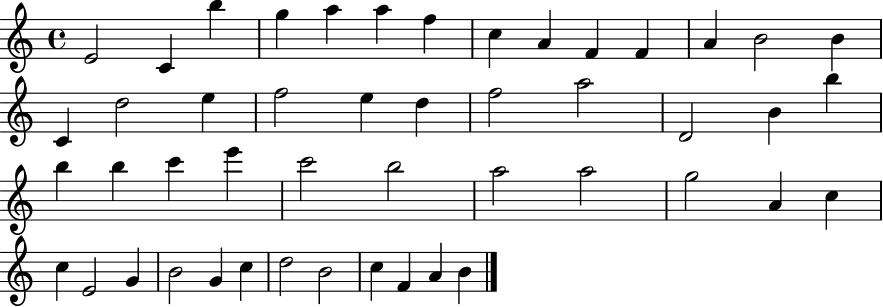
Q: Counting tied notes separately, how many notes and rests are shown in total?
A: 48